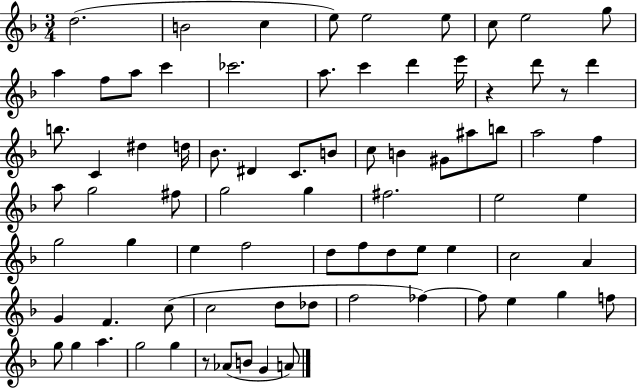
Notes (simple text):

D5/h. B4/h C5/q E5/e E5/h E5/e C5/e E5/h G5/e A5/q F5/e A5/e C6/q Cb6/h. A5/e. C6/q D6/q E6/s R/q D6/e R/e D6/q B5/e. C4/q D#5/q D5/s Bb4/e. D#4/q C4/e. B4/e C5/e B4/q G#4/e A#5/e B5/e A5/h F5/q A5/e G5/h F#5/e G5/h G5/q F#5/h. E5/h E5/q G5/h G5/q E5/q F5/h D5/e F5/e D5/e E5/e E5/q C5/h A4/q G4/q F4/q. C5/e C5/h D5/e Db5/e F5/h Fb5/q Fb5/e E5/q G5/q F5/e G5/e G5/q A5/q. G5/h G5/q R/e Ab4/e B4/e G4/q A4/e